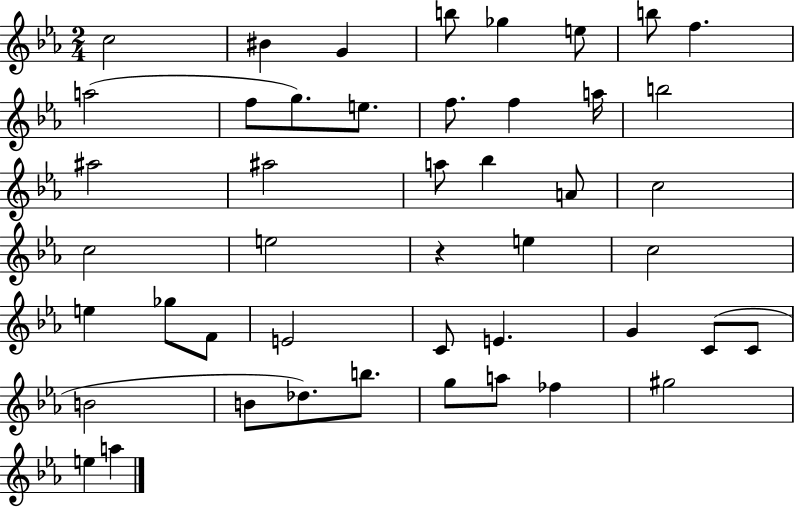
{
  \clef treble
  \numericTimeSignature
  \time 2/4
  \key ees \major
  c''2 | bis'4 g'4 | b''8 ges''4 e''8 | b''8 f''4. | \break a''2( | f''8 g''8.) e''8. | f''8. f''4 a''16 | b''2 | \break ais''2 | ais''2 | a''8 bes''4 a'8 | c''2 | \break c''2 | e''2 | r4 e''4 | c''2 | \break e''4 ges''8 f'8 | e'2 | c'8 e'4. | g'4 c'8( c'8 | \break b'2 | b'8 des''8.) b''8. | g''8 a''8 fes''4 | gis''2 | \break e''4 a''4 | \bar "|."
}